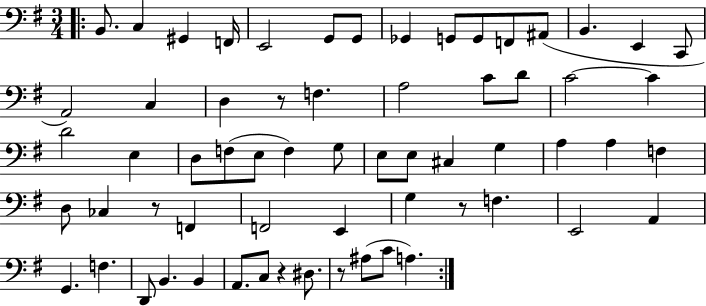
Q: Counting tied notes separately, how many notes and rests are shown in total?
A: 63